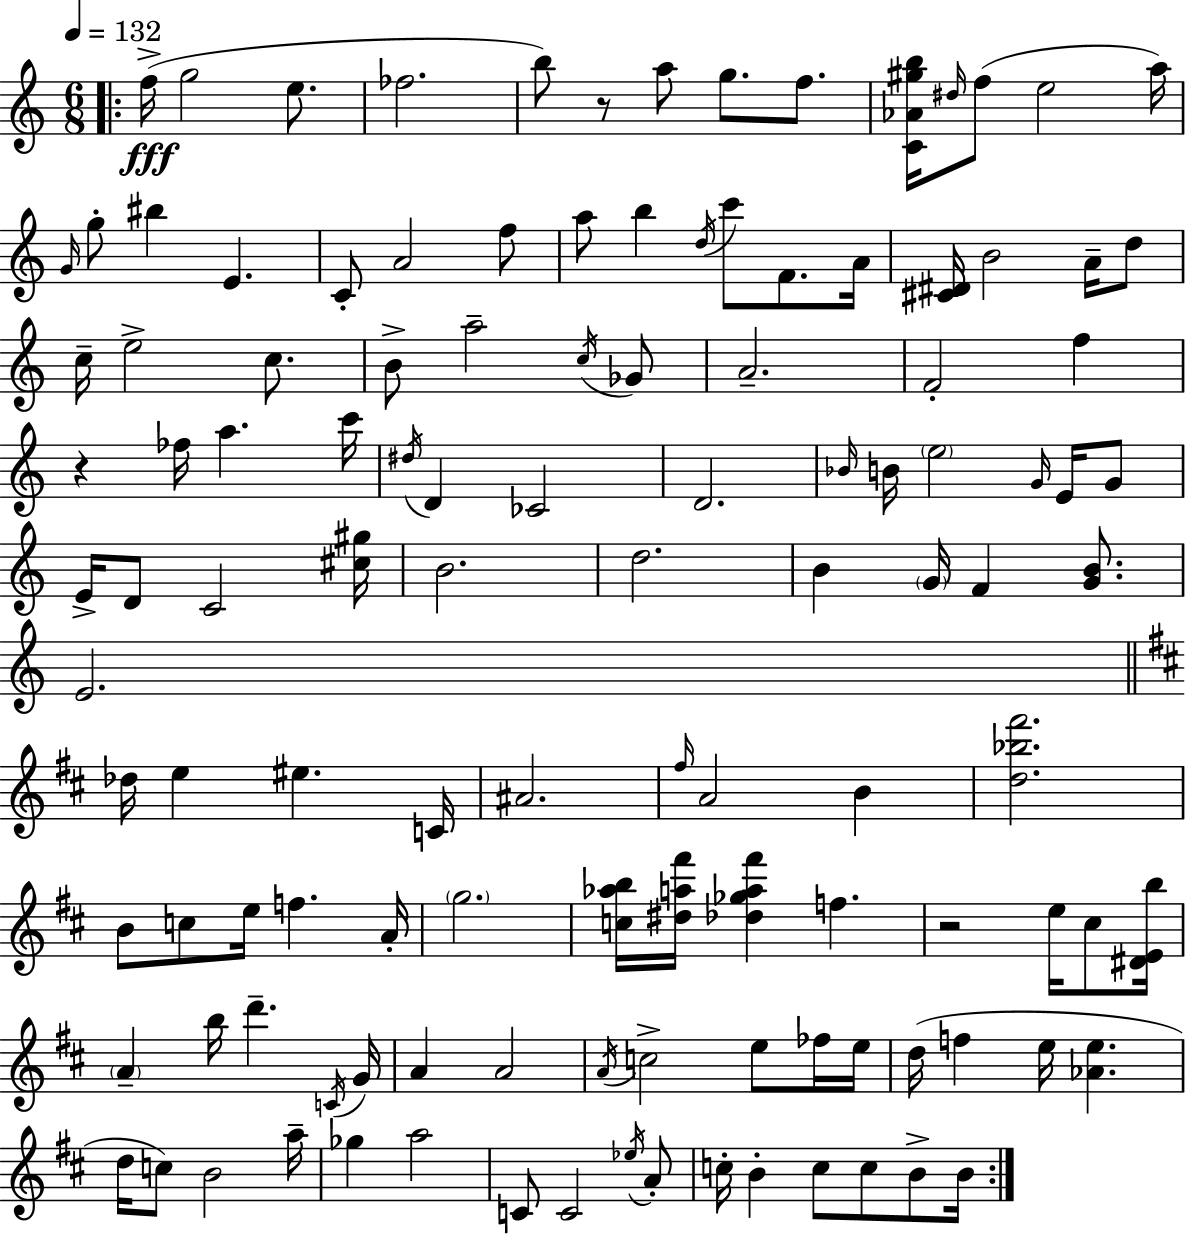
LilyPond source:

{
  \clef treble
  \numericTimeSignature
  \time 6/8
  \key c \major
  \tempo 4 = 132
  \repeat volta 2 { \bar ".|:" f''16->(\fff g''2 e''8. | fes''2. | b''8) r8 a''8 g''8. f''8. | <c' aes' gis'' b''>16 \grace { dis''16 }( f''8 e''2 a''16) | \break \grace { g'16 } g''8-. bis''4 e'4. | c'8-. a'2 f''8 | a''8 b''4 \acciaccatura { d''16 } c'''8 f'8. a'16 | <cis' dis'>16 b'2 a'16-- d''8 | \break c''16-- e''2-> c''8. | b'8-> a''2-- \acciaccatura { c''16 } ges'8 | a'2.-- | f'2-. f''4 | \break r4 fes''16 a''4. c'''16 | \acciaccatura { dis''16 } d'4 ces'2 | d'2. | \grace { bes'16 } b'16 \parenthesize e''2 \grace { g'16 } e'16 g'8 | \break e'16-> d'8 c'2 <cis'' gis''>16 | b'2. | d''2. | b'4 \parenthesize g'16 f'4 <g' b'>8. | \break e'2. | \bar "||" \break \key d \major des''16 e''4 eis''4. c'16 | ais'2. | \grace { fis''16 } a'2 b'4 | <d'' bes'' fis'''>2. | \break b'8 c''8 e''16 f''4. a'16-. | \parenthesize g''2. | <c'' aes'' b''>16 <dis'' a'' fis'''>16 <des'' ges'' a'' fis'''>4 f''4. | r2 e''16 cis''8 <dis' e' b''>16 | \break \parenthesize a'4-- b''16 d'''4.-- \acciaccatura { c'16 } g'16 | a'4 a'2 | \acciaccatura { a'16 } c''2-> e''8 fes''16 e''16 | d''16( f''4 e''16 <aes' e''>4. | \break d''16 c''8) b'2 a''16-- | ges''4 a''2 | c'8 c'2 \acciaccatura { ees''16 } a'8-. | c''16-. b'4-. c''8 c''8 b'8-> b'16 | \break }
}